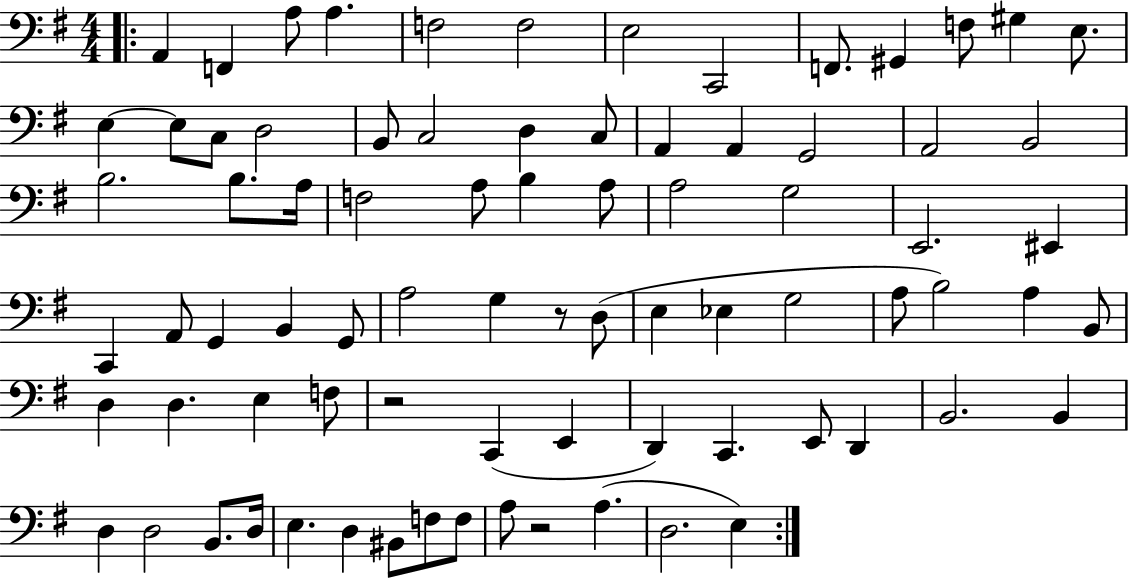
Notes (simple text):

A2/q F2/q A3/e A3/q. F3/h F3/h E3/h C2/h F2/e. G#2/q F3/e G#3/q E3/e. E3/q E3/e C3/e D3/h B2/e C3/h D3/q C3/e A2/q A2/q G2/h A2/h B2/h B3/h. B3/e. A3/s F3/h A3/e B3/q A3/e A3/h G3/h E2/h. E#2/q C2/q A2/e G2/q B2/q G2/e A3/h G3/q R/e D3/e E3/q Eb3/q G3/h A3/e B3/h A3/q B2/e D3/q D3/q. E3/q F3/e R/h C2/q E2/q D2/q C2/q. E2/e D2/q B2/h. B2/q D3/q D3/h B2/e. D3/s E3/q. D3/q B#2/e F3/e F3/e A3/e R/h A3/q. D3/h. E3/q